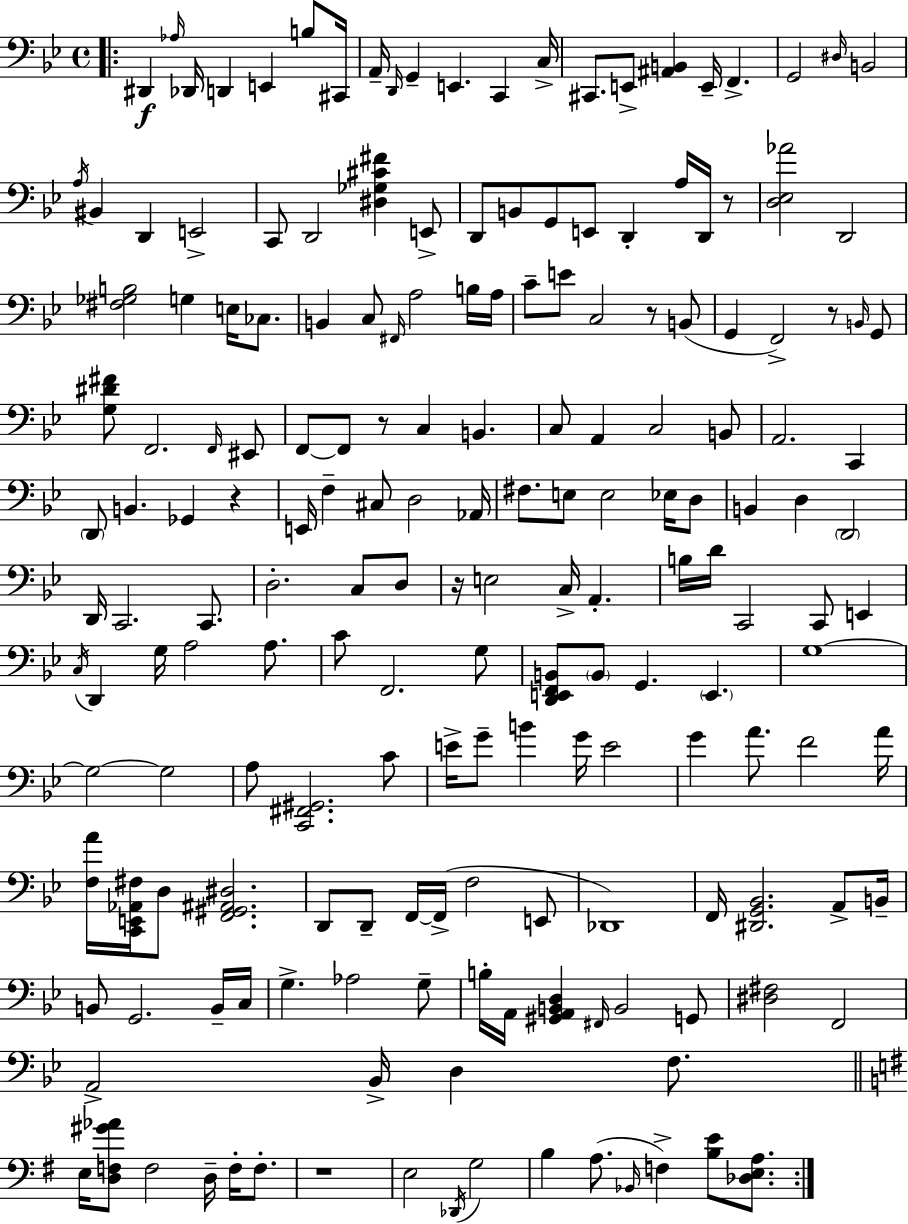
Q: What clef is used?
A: bass